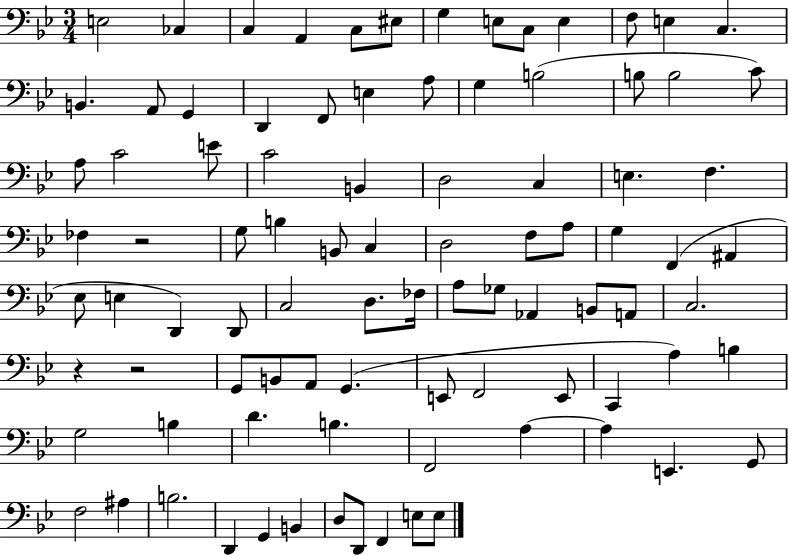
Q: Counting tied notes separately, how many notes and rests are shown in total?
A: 91